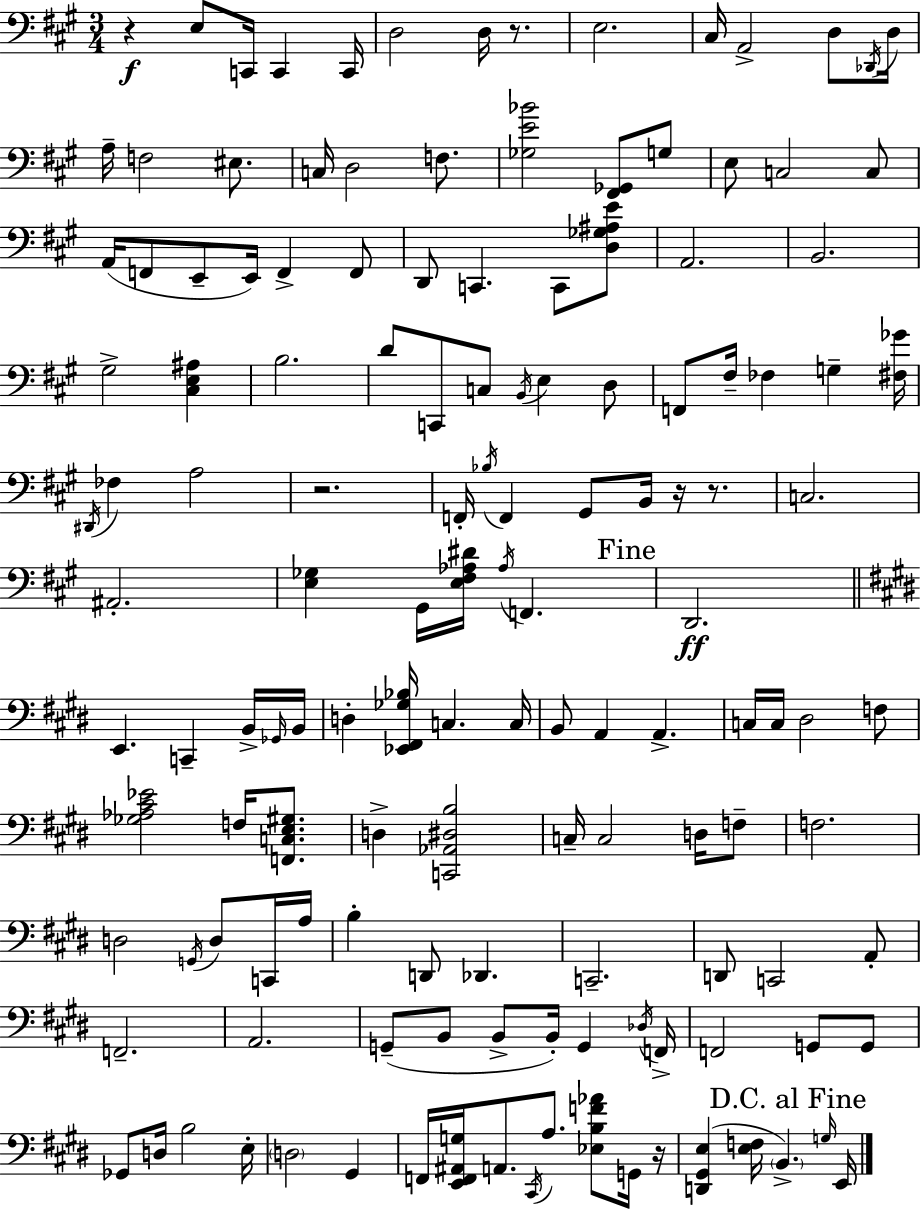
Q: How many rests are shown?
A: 6